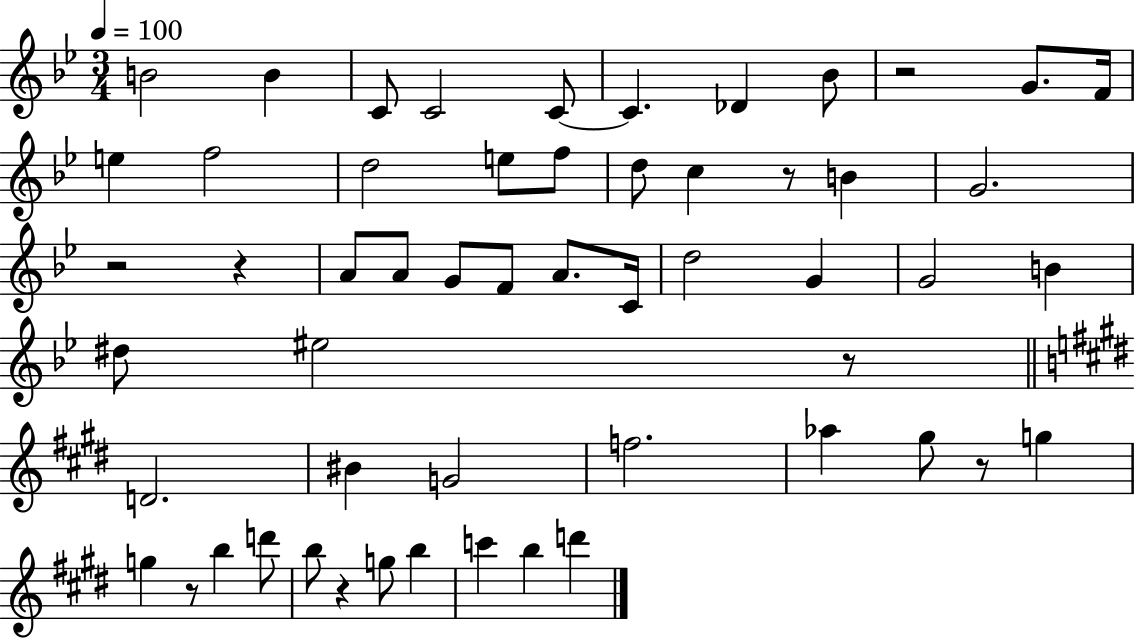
B4/h B4/q C4/e C4/h C4/e C4/q. Db4/q Bb4/e R/h G4/e. F4/s E5/q F5/h D5/h E5/e F5/e D5/e C5/q R/e B4/q G4/h. R/h R/q A4/e A4/e G4/e F4/e A4/e. C4/s D5/h G4/q G4/h B4/q D#5/e E#5/h R/e D4/h. B#4/q G4/h F5/h. Ab5/q G#5/e R/e G5/q G5/q R/e B5/q D6/e B5/e R/q G5/e B5/q C6/q B5/q D6/q